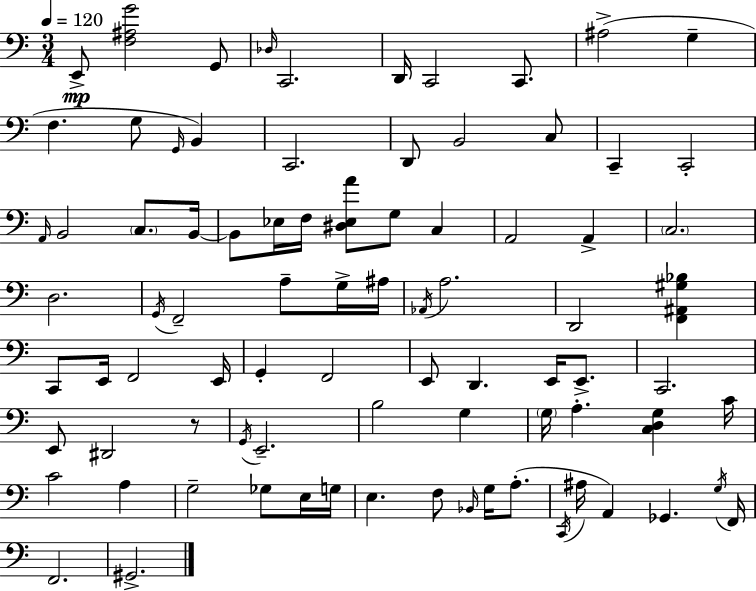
X:1
T:
M:3/4
L:1/8
Q:1/4=120
K:Am clef=bass
!mp!!accent!E,, [F,^A,G]4 G,, | {_D,/2} C,,6 | D,,/2 C,,4 C,,3/2 | (!accent!^A,4 !tenuto!G,2 |
F,3 G, {G,,/2} B,,2) | C,,6 | D,, B,,4 C, | !tenuto!C,,2 .C,,4 |
{A,,/2} B,,4 C,3/2 B,,/2- | B,, _E,/2 F,/2 [^D,_E,A] G, C,2 | A,,4 !accent!A,,2 | C,6 |
D,6 | {/G,,/2} !tenuto!F,,4 !tenuto!A, !accent!G,/2 ^A,/2 | {/_A,,/2} =A,6 | D,,4 [F,,^A,,^G,_B,]2 |
C,, E,,/2 F,,4 E,,/2 | .G,,2 F,,4 | E,, D,,3 E,,/2 !accent!E,,3/2 | C,,6 |
E,, ^D,,4 z | {/G,,/2} !tenuto!E,,6 | B,4 G,2 | G,/2 .A,3 [C,D,G,]2 C/2 |
C4 A,2 | !tenuto!G,4 _G, E,/2 =G,/2 | E,3 F, {_B,,/2} G,/2 (.A,3/2 | {/C,,/2} ^A,/2 =A,,2) _G,,3 {/=G,/2} F,,/2 |
F,,6 | !accent!^G,,6 |]